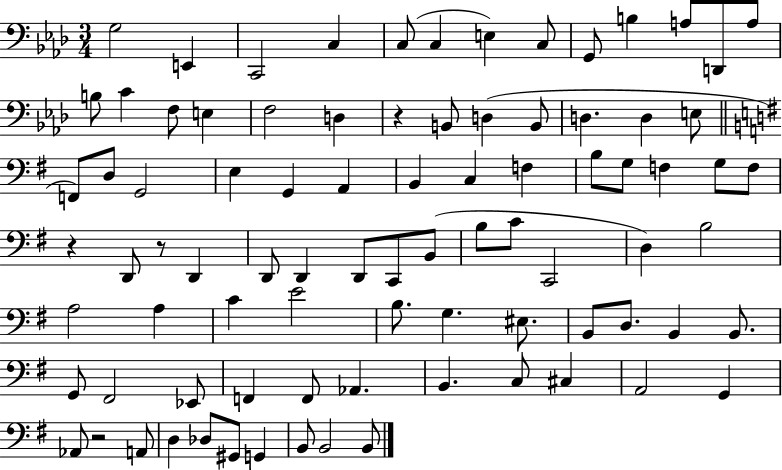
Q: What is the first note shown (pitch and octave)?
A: G3